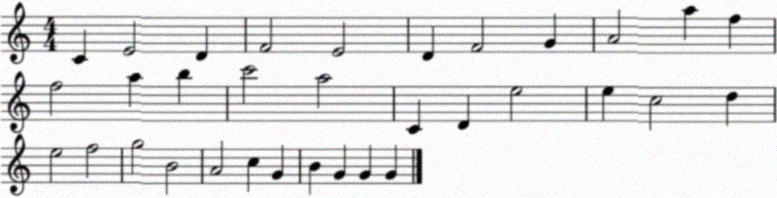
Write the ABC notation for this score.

X:1
T:
M:4/4
L:1/8
K:C
C2 E4 D2 | F4 E4 | D2 F4 G2 | A4 a2 f2 |
f4 a2 b2 | c'4 a4 | C2 D2 e4 | e2 c4 d2 |
e4 f4 | g4 B4 | A4 c2 G2 | B2 G2 G2 G2 |]